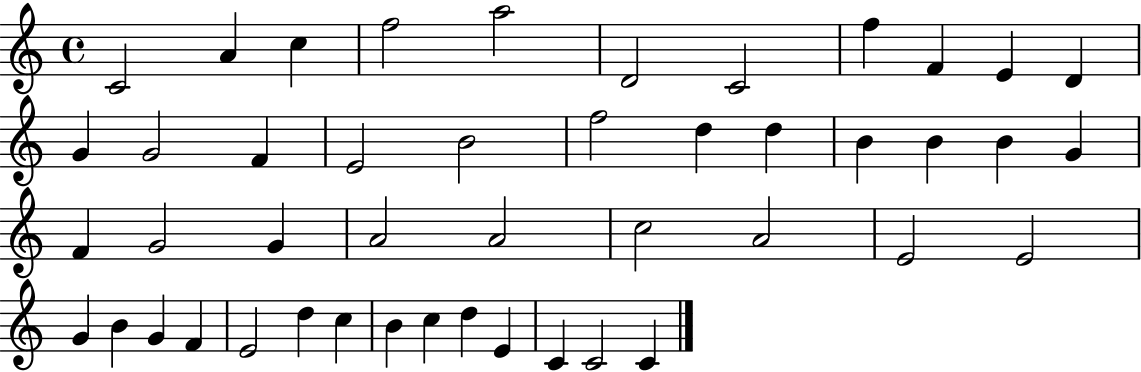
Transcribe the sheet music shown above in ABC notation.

X:1
T:
M:C
L:1/8
K:C
C4 A2 c2 | f4 a4 | D4 C4 | f2 F2 E2 D2 |
G2 G4 F2 | E4 B4 | f4 d2 d2 | B2 B2 B2 G2 |
F2 G4 G2 | A4 A4 | c4 A4 | E4 E4 |
G2 B2 G2 F2 | E4 d2 c2 | B2 c2 d2 E2 | C2 C4 C2 |]